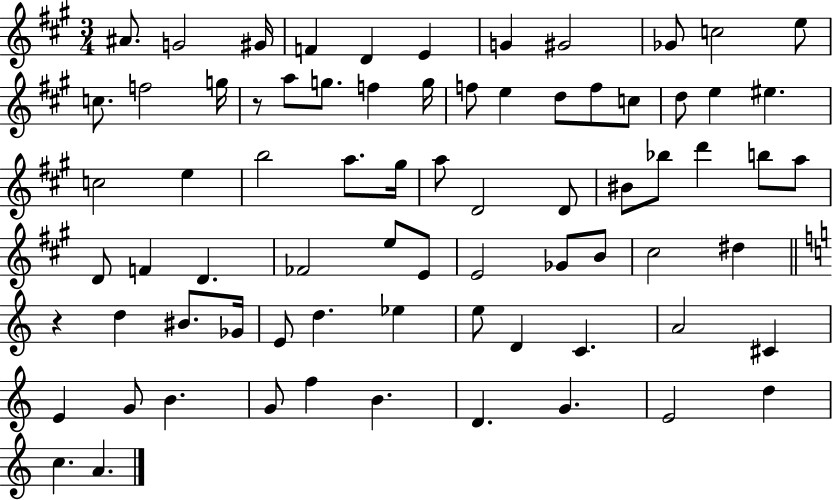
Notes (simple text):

A#4/e. G4/h G#4/s F4/q D4/q E4/q G4/q G#4/h Gb4/e C5/h E5/e C5/e. F5/h G5/s R/e A5/e G5/e. F5/q G5/s F5/e E5/q D5/e F5/e C5/e D5/e E5/q E#5/q. C5/h E5/q B5/h A5/e. G#5/s A5/e D4/h D4/e B#4/e Bb5/e D6/q B5/e A5/e D4/e F4/q D4/q. Fb4/h E5/e E4/e E4/h Gb4/e B4/e C#5/h D#5/q R/q D5/q B#4/e. Gb4/s E4/e D5/q. Eb5/q E5/e D4/q C4/q. A4/h C#4/q E4/q G4/e B4/q. G4/e F5/q B4/q. D4/q. G4/q. E4/h D5/q C5/q. A4/q.